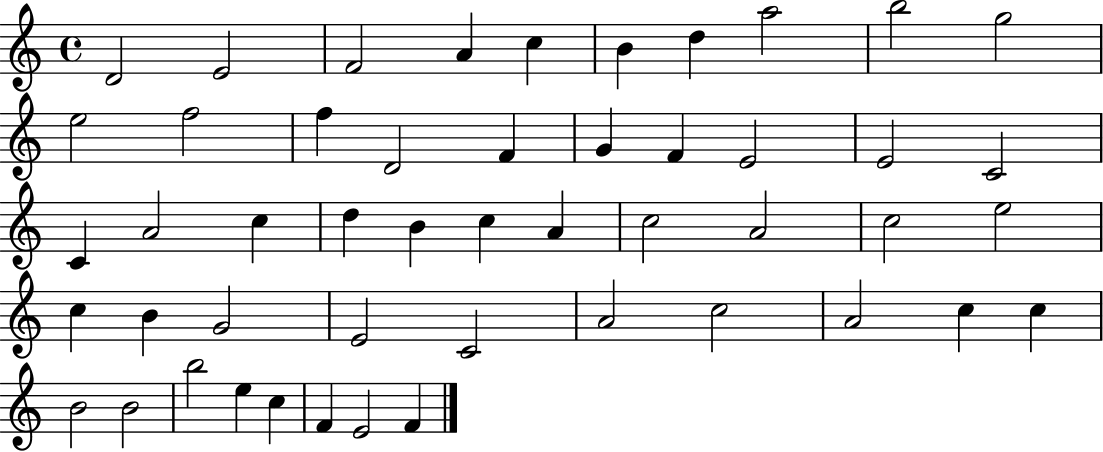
{
  \clef treble
  \time 4/4
  \defaultTimeSignature
  \key c \major
  d'2 e'2 | f'2 a'4 c''4 | b'4 d''4 a''2 | b''2 g''2 | \break e''2 f''2 | f''4 d'2 f'4 | g'4 f'4 e'2 | e'2 c'2 | \break c'4 a'2 c''4 | d''4 b'4 c''4 a'4 | c''2 a'2 | c''2 e''2 | \break c''4 b'4 g'2 | e'2 c'2 | a'2 c''2 | a'2 c''4 c''4 | \break b'2 b'2 | b''2 e''4 c''4 | f'4 e'2 f'4 | \bar "|."
}